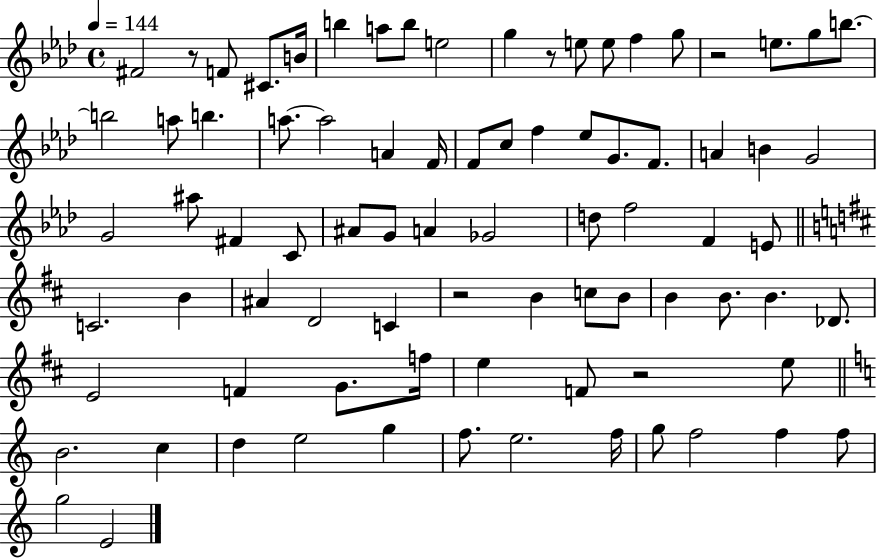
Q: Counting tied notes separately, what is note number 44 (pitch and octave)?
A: E4